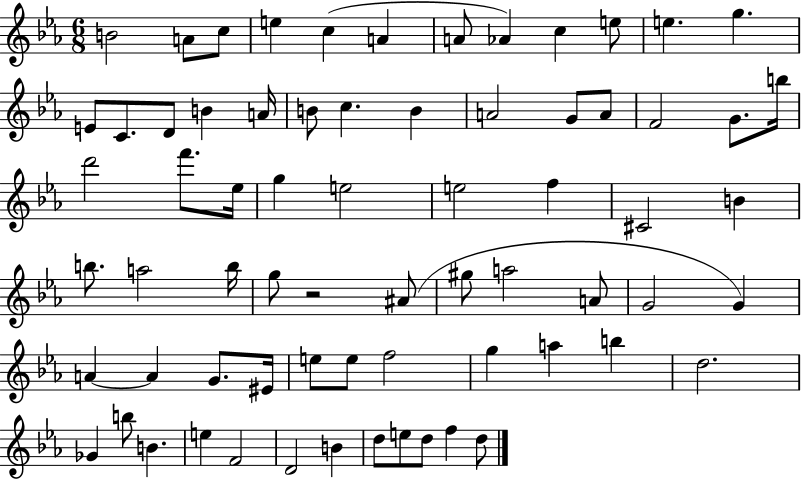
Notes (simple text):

B4/h A4/e C5/e E5/q C5/q A4/q A4/e Ab4/q C5/q E5/e E5/q. G5/q. E4/e C4/e. D4/e B4/q A4/s B4/e C5/q. B4/q A4/h G4/e A4/e F4/h G4/e. B5/s D6/h F6/e. Eb5/s G5/q E5/h E5/h F5/q C#4/h B4/q B5/e. A5/h B5/s G5/e R/h A#4/e G#5/e A5/h A4/e G4/h G4/q A4/q A4/q G4/e. E#4/s E5/e E5/e F5/h G5/q A5/q B5/q D5/h. Gb4/q B5/e B4/q. E5/q F4/h D4/h B4/q D5/e E5/e D5/e F5/q D5/e